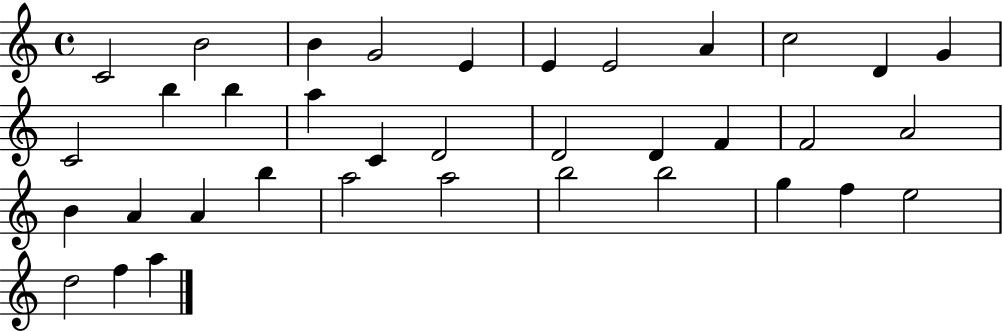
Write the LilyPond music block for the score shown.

{
  \clef treble
  \time 4/4
  \defaultTimeSignature
  \key c \major
  c'2 b'2 | b'4 g'2 e'4 | e'4 e'2 a'4 | c''2 d'4 g'4 | \break c'2 b''4 b''4 | a''4 c'4 d'2 | d'2 d'4 f'4 | f'2 a'2 | \break b'4 a'4 a'4 b''4 | a''2 a''2 | b''2 b''2 | g''4 f''4 e''2 | \break d''2 f''4 a''4 | \bar "|."
}